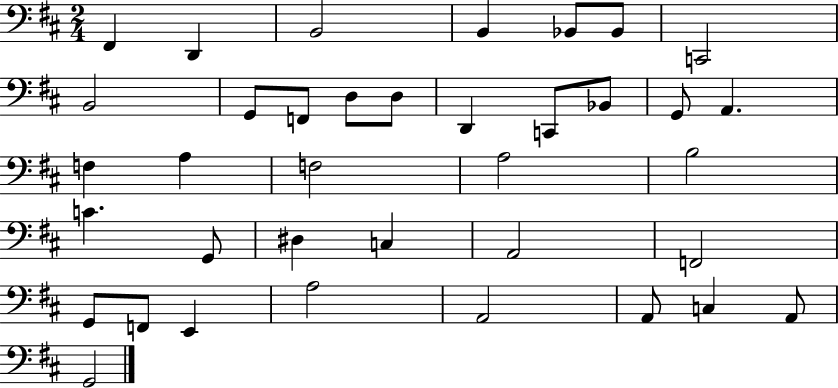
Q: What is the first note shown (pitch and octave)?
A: F#2